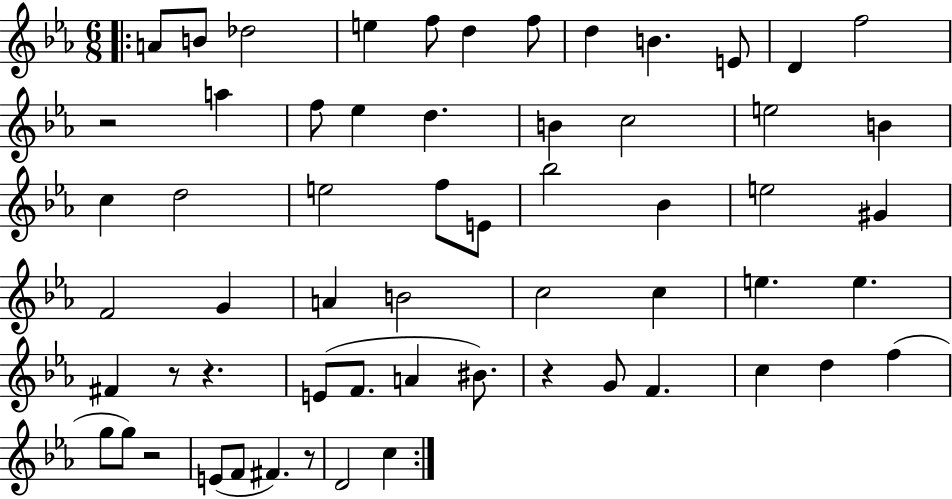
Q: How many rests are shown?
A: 6